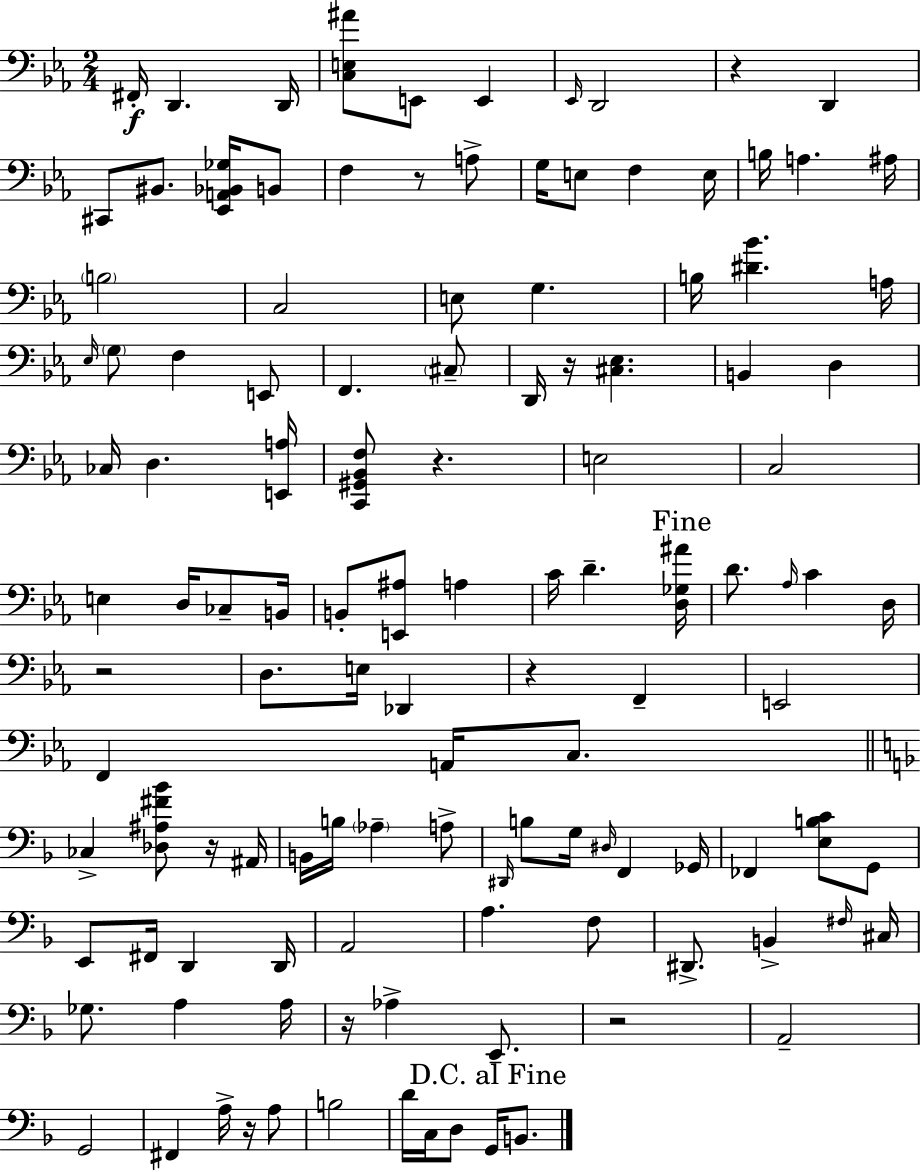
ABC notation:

X:1
T:
M:2/4
L:1/8
K:Cm clef=bass
!f!.^F,,/2 D,,3 D,,/2 | [C,=E,^A] =E,, =E,,2 | {E,,/2} D,,4 | z2 D,,2 |
^C,, ^B,,3/2 [E,,=A,,_B,,_G,]/2 =B,, | F,2 z !accent!=A, | G,/2 =E, F,2 =E,/2 | =B,/2 =A,3 ^A,/2 |
=B,4 | C,4 | =E, G,3 | =B,/2 [^D_B]3 =A,/2 |
{E,/2} G, F,2 =E,, | F,,3 !tenuto!^C, | D,,/2 z/2 [^C,E,]3 | =B,,2 D,2 |
_C,/2 D,3 [=E,,=A,]/2 | [C,,^G,,B,,F,] z3 | =E,4 | C,4 |
=E,2 D,/2 !tenuto!_C, =B,,/2 | .=B,, [=E,,^A,] =A,2 | C/2 !tenuto!D3 [D,_G,^A]/2 "^Fine"| D3/2 {A,/2} C2 D,/2 |
z4 | D,3/2 =E,/2 _D,,2 | z2 !tenuto!F,,2 | =E,,4 |
F,,2 =A,,/2 C,3/2 ||
K:Dm clef=bass
!accent!_C,2 [_D,^A,^FB] z/2 ^A,,/2 | =B,,/2 =B,/2 !tenuto!_A,2 !accent!=A, | {^D,,/2} =B, G,/2 {^D,/2} F,,2 _G,,/2 | _F,,2 [E,=B,C] G,, |
E,, ^F,,/2 D,,2 D,,/2 | A,,4 | A,3 F, | !accent!^D,,3/2 !accent!=B,,2 {^F,/2} ^C,/2 |
_G,3/2 A,2 A,/2 | z/2 !accent!_A,2 !tenuto!E,,3/2 | z4 | !tenuto!A,,4 |
G,,4 | ^F,,2 !accent!A,/2 z/2 A, | =B,4 | D/2 C,/2 D, G,,/2 =B,,3/2 "^D.C. al Fine"|]